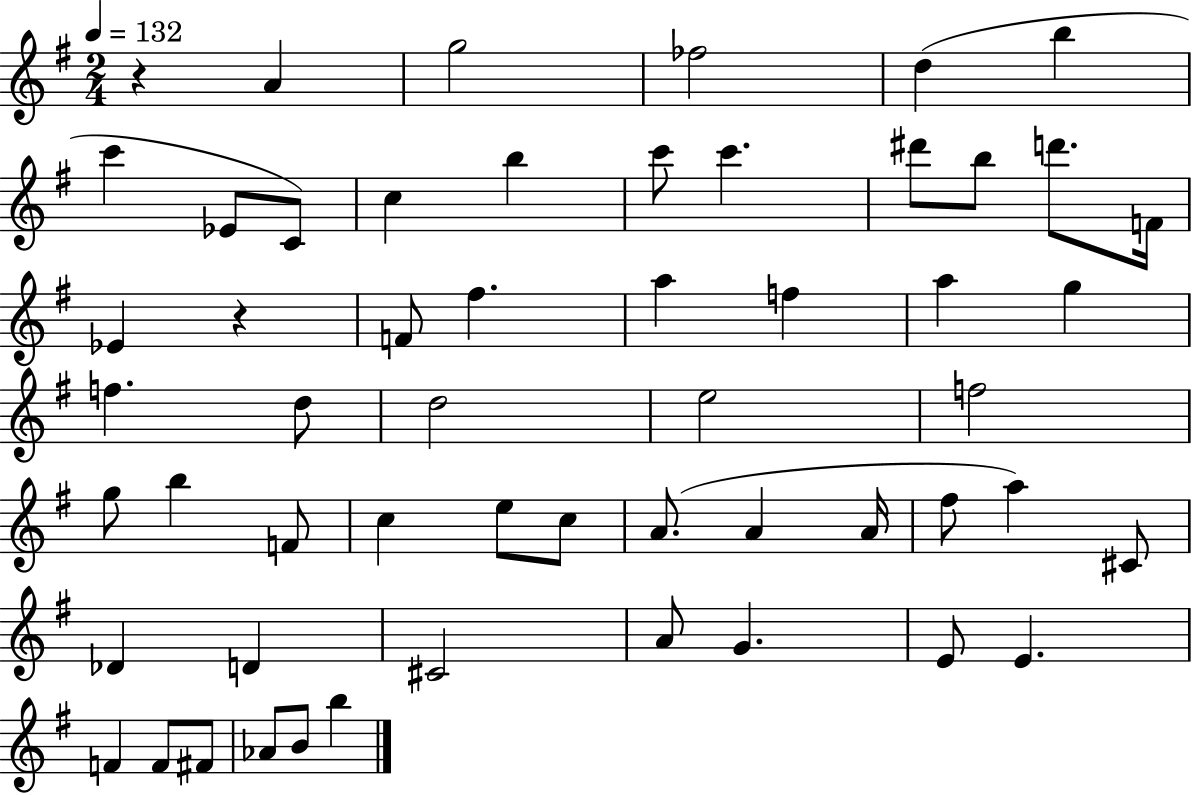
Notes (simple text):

R/q A4/q G5/h Fb5/h D5/q B5/q C6/q Eb4/e C4/e C5/q B5/q C6/e C6/q. D#6/e B5/e D6/e. F4/s Eb4/q R/q F4/e F#5/q. A5/q F5/q A5/q G5/q F5/q. D5/e D5/h E5/h F5/h G5/e B5/q F4/e C5/q E5/e C5/e A4/e. A4/q A4/s F#5/e A5/q C#4/e Db4/q D4/q C#4/h A4/e G4/q. E4/e E4/q. F4/q F4/e F#4/e Ab4/e B4/e B5/q